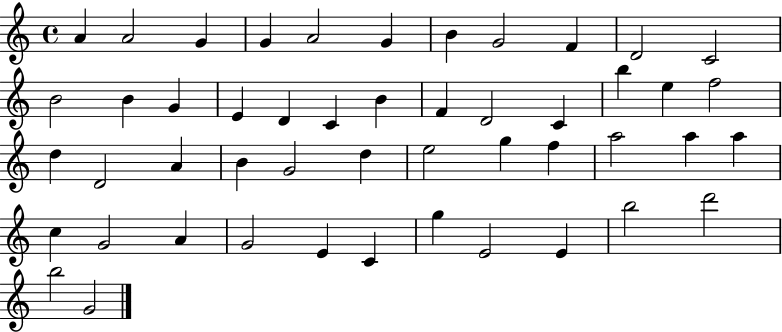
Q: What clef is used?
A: treble